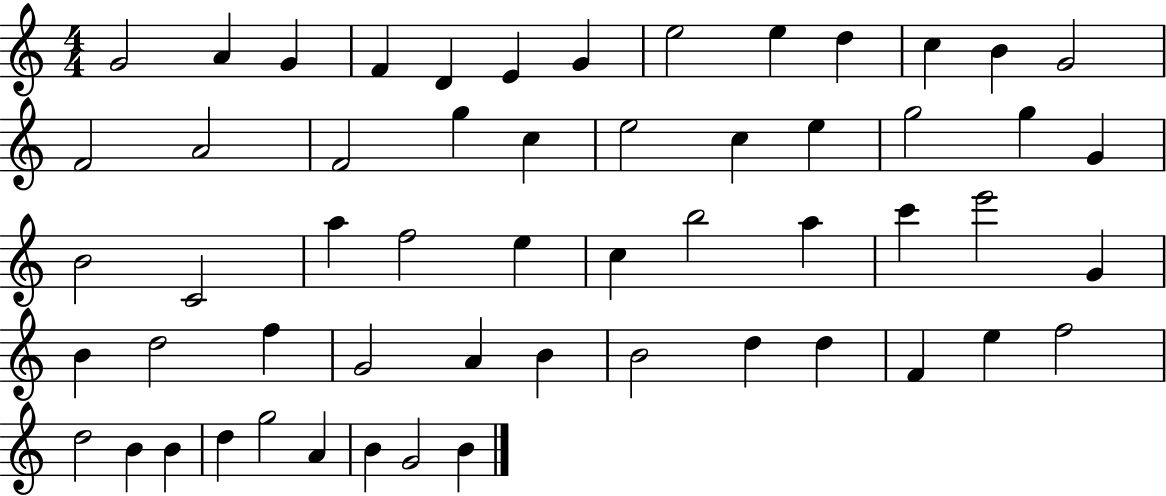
G4/h A4/q G4/q F4/q D4/q E4/q G4/q E5/h E5/q D5/q C5/q B4/q G4/h F4/h A4/h F4/h G5/q C5/q E5/h C5/q E5/q G5/h G5/q G4/q B4/h C4/h A5/q F5/h E5/q C5/q B5/h A5/q C6/q E6/h G4/q B4/q D5/h F5/q G4/h A4/q B4/q B4/h D5/q D5/q F4/q E5/q F5/h D5/h B4/q B4/q D5/q G5/h A4/q B4/q G4/h B4/q